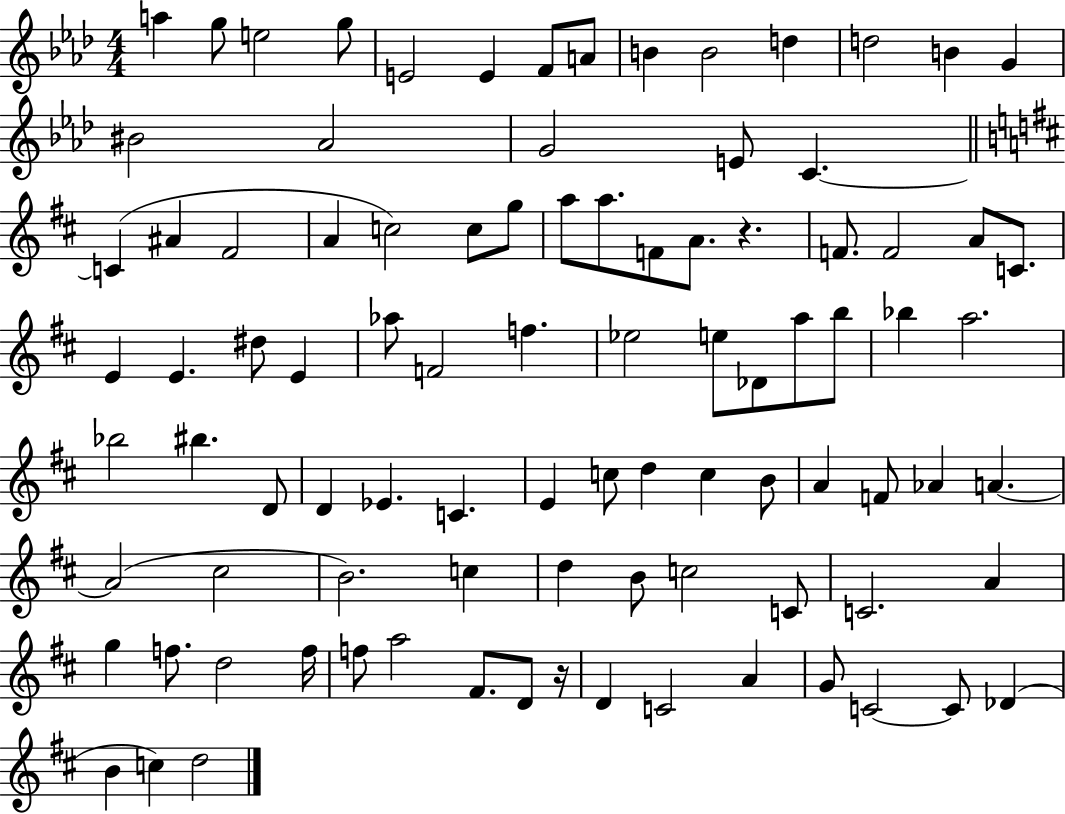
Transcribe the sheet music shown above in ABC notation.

X:1
T:
M:4/4
L:1/8
K:Ab
=a2 g =e4 g | =E4 =E2 F =A | =B2 =B4 =d2 | =d4 =B2 G2 |
^B4 A4 | G4 =E C3- ||
K:D
(=C2 ^A2 F4 | A2 =c4) =c g | a a3/2 =F A3/2 z3 | =F3/2 =F4 A =C3/2 |
E2 E3 ^d E2 | _a =F4 =f3 | _e4 =e _D a b | _b2 a6 |
_b4 ^b3 D | D2 _E3 =C3 | E2 =c d2 =c2 B | A2 =F _A2 =A3- |
(A4 c4 | B6) =c2 | d2 B =c4 =C | =C6 A2 |
g2 =f3/2 d4 =f/2 | =f a4 ^F3/2 D z/2 | D2 =C4 A2 | G =C4- =C (_D2 |
B2 =c2) d4 |]